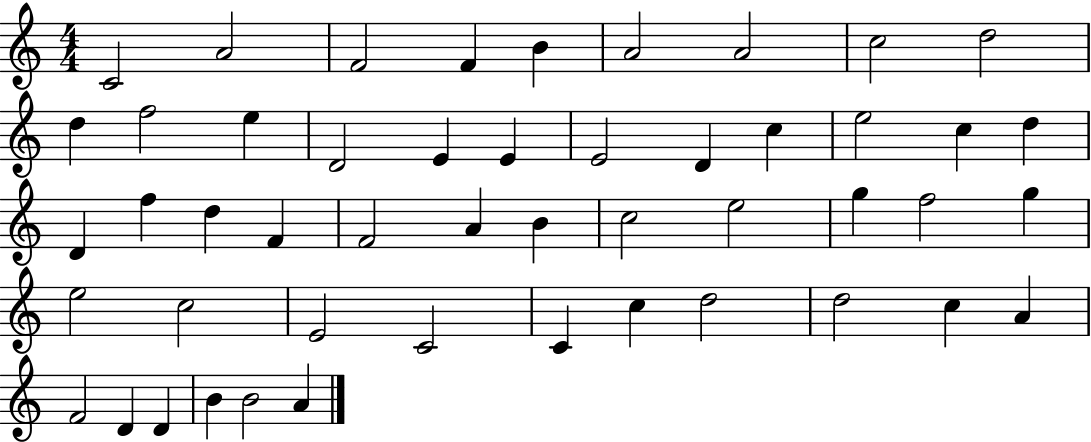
C4/h A4/h F4/h F4/q B4/q A4/h A4/h C5/h D5/h D5/q F5/h E5/q D4/h E4/q E4/q E4/h D4/q C5/q E5/h C5/q D5/q D4/q F5/q D5/q F4/q F4/h A4/q B4/q C5/h E5/h G5/q F5/h G5/q E5/h C5/h E4/h C4/h C4/q C5/q D5/h D5/h C5/q A4/q F4/h D4/q D4/q B4/q B4/h A4/q